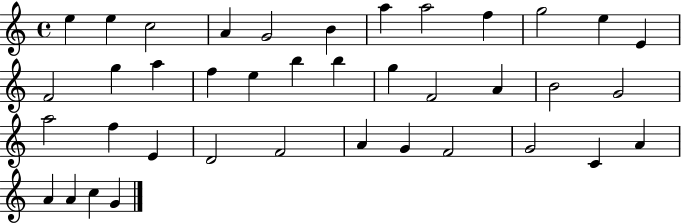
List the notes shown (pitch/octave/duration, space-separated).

E5/q E5/q C5/h A4/q G4/h B4/q A5/q A5/h F5/q G5/h E5/q E4/q F4/h G5/q A5/q F5/q E5/q B5/q B5/q G5/q F4/h A4/q B4/h G4/h A5/h F5/q E4/q D4/h F4/h A4/q G4/q F4/h G4/h C4/q A4/q A4/q A4/q C5/q G4/q